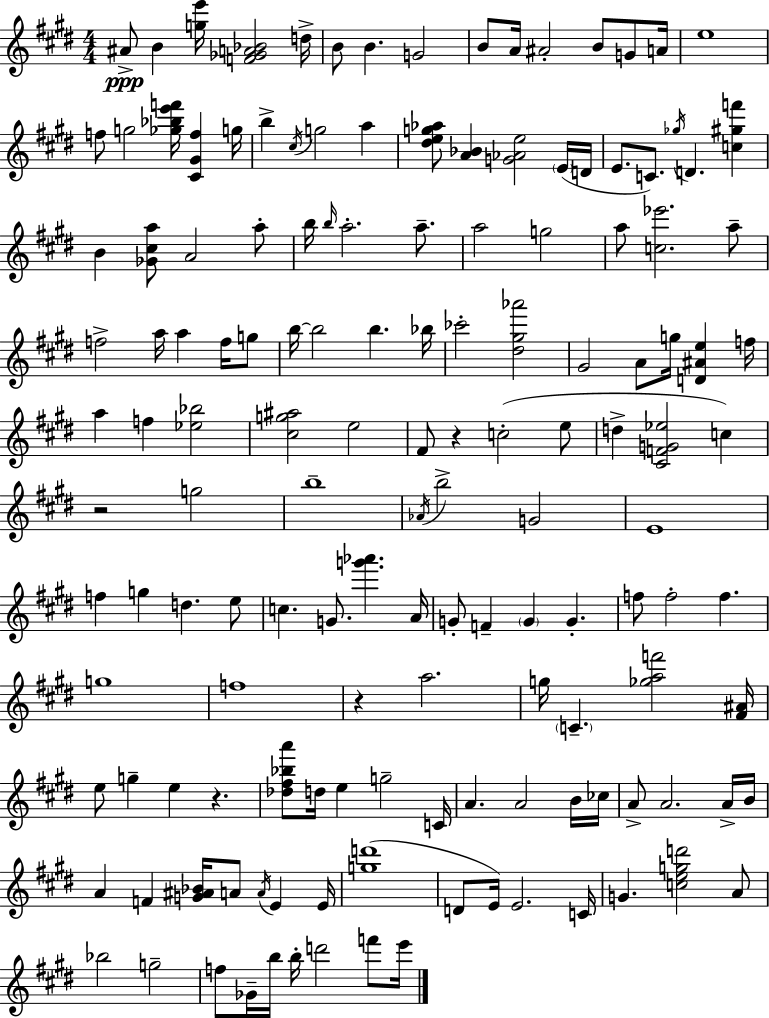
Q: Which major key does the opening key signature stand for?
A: E major